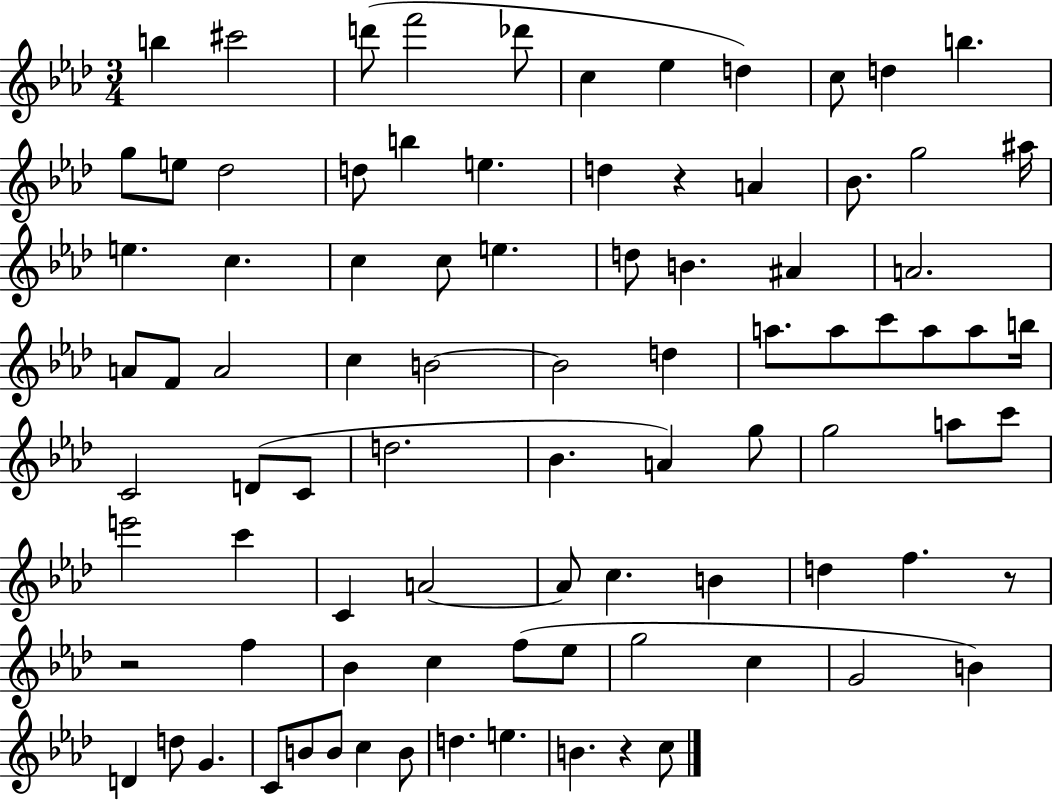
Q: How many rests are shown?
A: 4